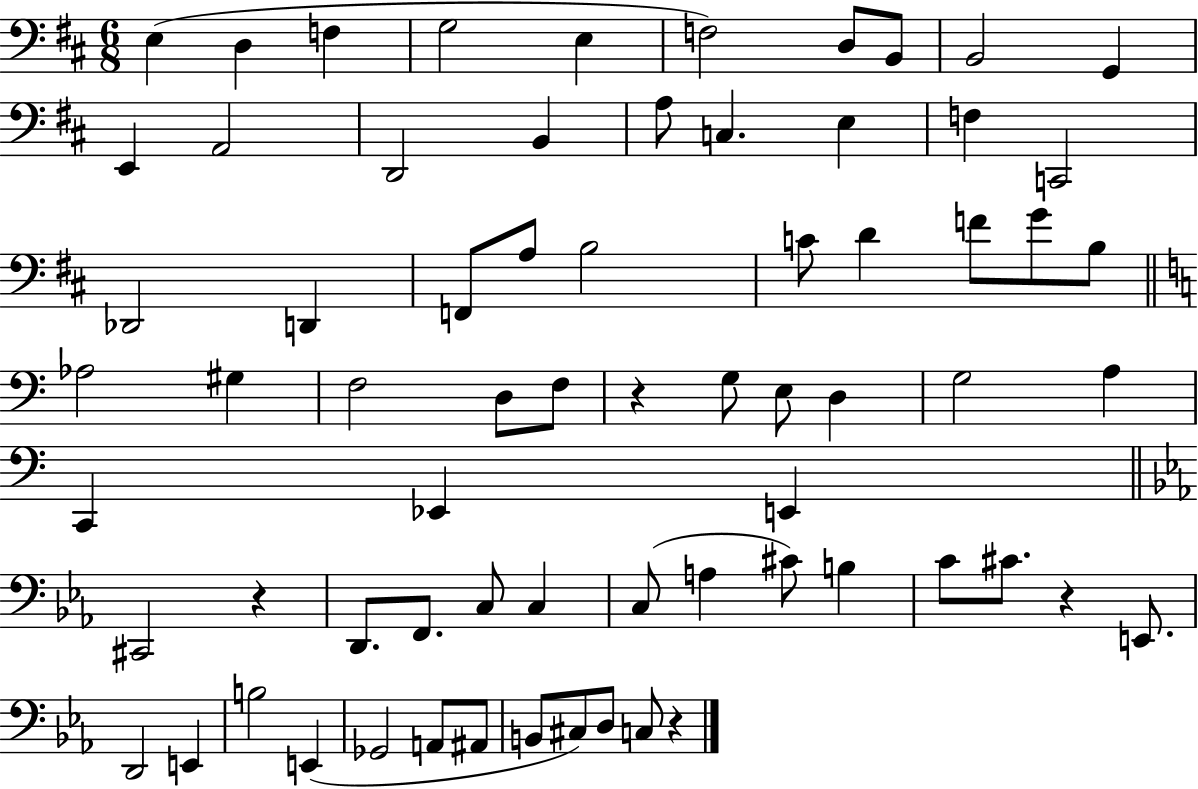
X:1
T:
M:6/8
L:1/8
K:D clef=bass
(E,2 D,2 =F,2 | G,4 E,2 | =F,4) D, B,, | B,,4 G,,2 |
E,,2 A,,4 | D,,4 B,,2 | A, =C,3 E,2 | =F,2 =C,,4 |
_D,,4 =D,,2 | =F,, A, B,4 | =C D2 =F G B, ||
K:C clef=bass
_A,4 ^G,2 | F,4 D, F, | z2 G, E, D,2 | G,4 A,2 |
C,,2 _E,,2 =E,,2 ||
K:Eb clef=bass
^C,,4 z2 | D,,3/2 F,,3/2 C, C,2 | (C, =A,2 ^C) =B,2 | C ^C3/2 z2 =E,,3/2 |
D,,4 =E,,2 | =B,4 (=E,,2 | _G,,4 =A,, ^A,, | =B,, ^C,) D, =C, z2 |]